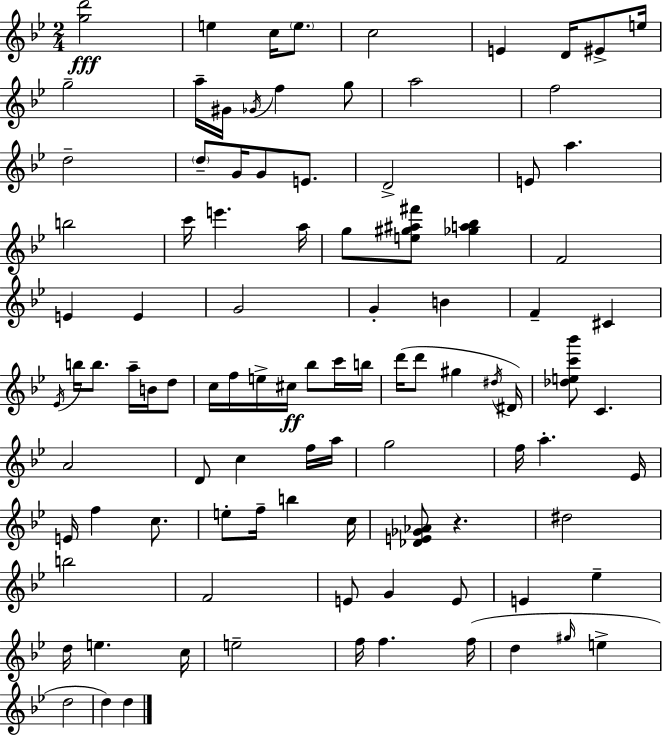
X:1
T:
M:2/4
L:1/8
K:Gm
!fff![gd']4 | =e2 c/2 =e3/2 | c4 | =E2 D/2 !accent!^E =e/2 |
!tenuto!g4 | !tenuto!a/2 ^G/2 {/_G/2} f2 =g | a4 | f4 |
!tenuto!d4 | !tenuto!d G/2 G =E3/2 | !accent!D4 | =E a3 |
=b4 | c'/2 =e'3 a/2 | g [=e^g^a^f'] [_g=ab]2 | F4 |
=E2 =E2 | G4 | .G2 =B2 | !tenuto!F2 ^C2 |
{/E/2} =b/2 =b3/2 !tenuto!a/2 =B/2 d | c/2 f/2 !accent!=e/2 !ff!^c/2 b =c'/2 =b/2 | (d'/2 d' ^g2 {/^d/2} ^D/2) | [_d=ec'b'] C3 |
A4 | D c2 f/2 a/2 | g4 | f/2 .a3 E/2 |
=E/2 f2 c3/2 | .=e !tenuto!f/2 =b2 c/2 | [_D=E_G_A] z3 | ^d4 |
=b4 | F4 | =E G2 =E | =E2 !tenuto!_e2 |
d/2 =e3 c/2 | !tenuto!=e4 | f/2 f3 (f/2 | d2 {^g/2} !accent!=e2 |
d4 | d2) d2 |]